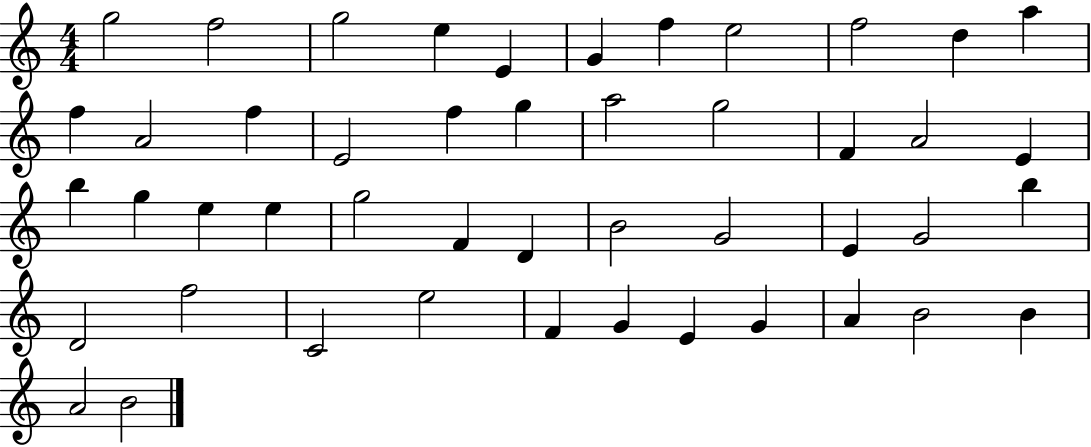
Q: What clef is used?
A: treble